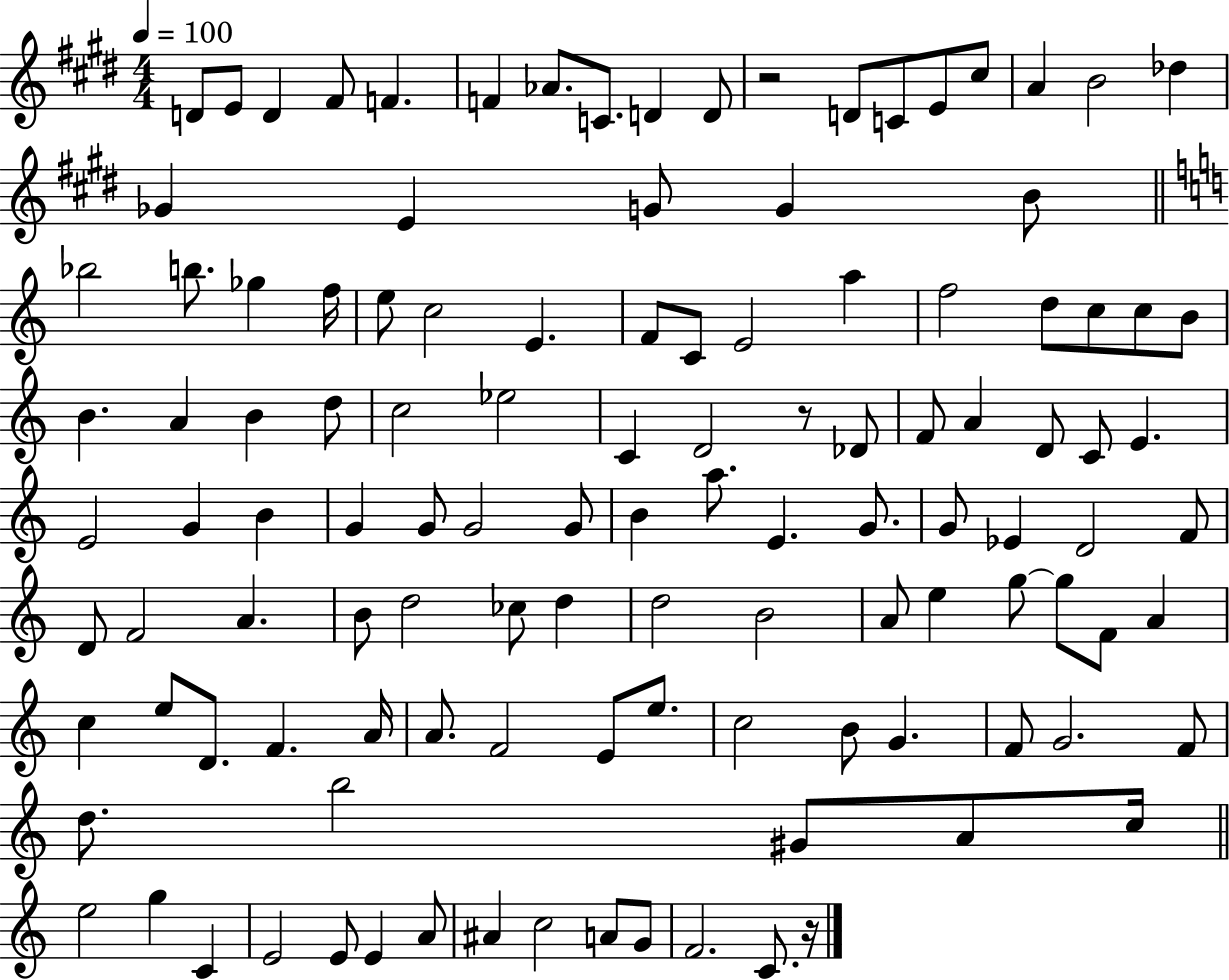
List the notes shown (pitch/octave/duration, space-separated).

D4/e E4/e D4/q F#4/e F4/q. F4/q Ab4/e. C4/e. D4/q D4/e R/h D4/e C4/e E4/e C#5/e A4/q B4/h Db5/q Gb4/q E4/q G4/e G4/q B4/e Bb5/h B5/e. Gb5/q F5/s E5/e C5/h E4/q. F4/e C4/e E4/h A5/q F5/h D5/e C5/e C5/e B4/e B4/q. A4/q B4/q D5/e C5/h Eb5/h C4/q D4/h R/e Db4/e F4/e A4/q D4/e C4/e E4/q. E4/h G4/q B4/q G4/q G4/e G4/h G4/e B4/q A5/e. E4/q. G4/e. G4/e Eb4/q D4/h F4/e D4/e F4/h A4/q. B4/e D5/h Cb5/e D5/q D5/h B4/h A4/e E5/q G5/e G5/e F4/e A4/q C5/q E5/e D4/e. F4/q. A4/s A4/e. F4/h E4/e E5/e. C5/h B4/e G4/q. F4/e G4/h. F4/e D5/e. B5/h G#4/e A4/e C5/s E5/h G5/q C4/q E4/h E4/e E4/q A4/e A#4/q C5/h A4/e G4/e F4/h. C4/e. R/s